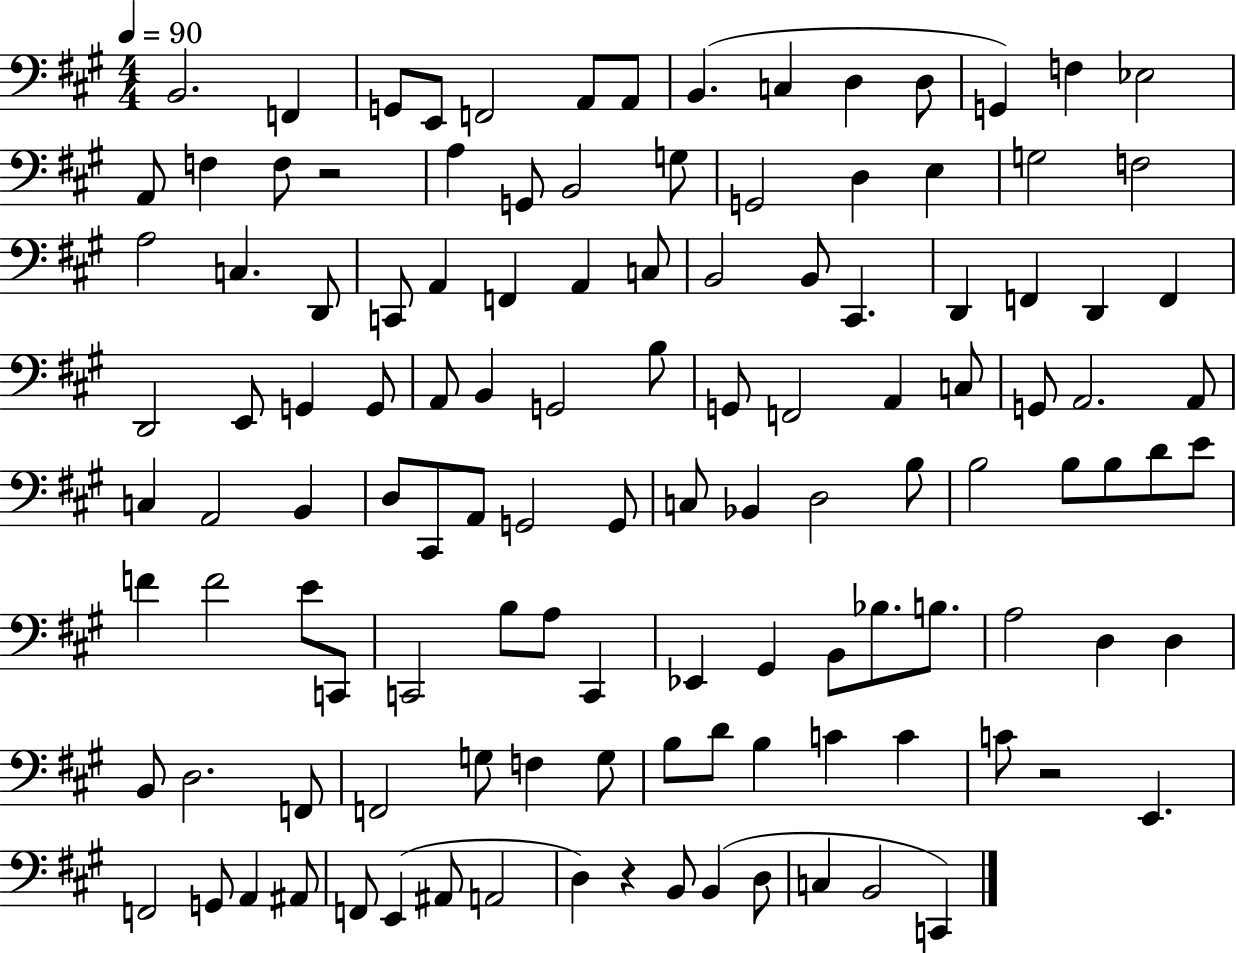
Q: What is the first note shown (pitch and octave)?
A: B2